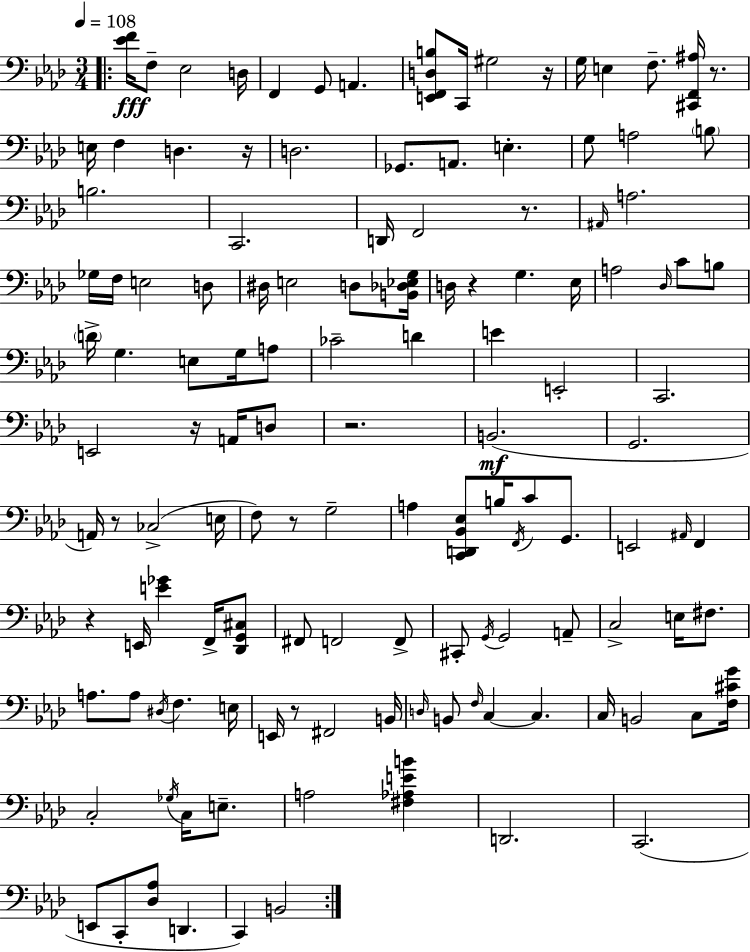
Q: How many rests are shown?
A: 11